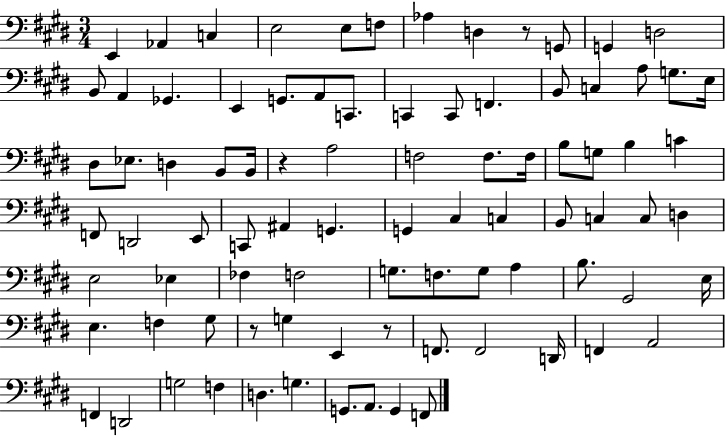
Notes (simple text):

E2/q Ab2/q C3/q E3/h E3/e F3/e Ab3/q D3/q R/e G2/e G2/q D3/h B2/e A2/q Gb2/q. E2/q G2/e. A2/e C2/e. C2/q C2/e F2/q. B2/e C3/q A3/e G3/e. E3/s D#3/e Eb3/e. D3/q B2/e B2/s R/q A3/h F3/h F3/e. F3/s B3/e G3/e B3/q C4/q F2/e D2/h E2/e C2/e A#2/q G2/q. G2/q C#3/q C3/q B2/e C3/q C3/e D3/q E3/h Eb3/q Fb3/q F3/h G3/e. F3/e. G3/e A3/q B3/e. G#2/h E3/s E3/q. F3/q G#3/e R/e G3/q E2/q R/e F2/e. F2/h D2/s F2/q A2/h F2/q D2/h G3/h F3/q D3/q. G3/q. G2/e. A2/e. G2/q F2/e